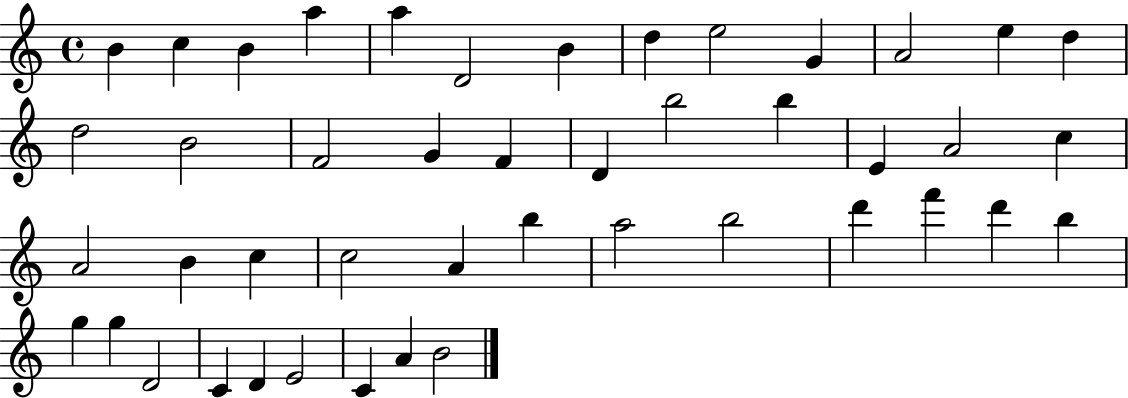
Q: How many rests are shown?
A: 0